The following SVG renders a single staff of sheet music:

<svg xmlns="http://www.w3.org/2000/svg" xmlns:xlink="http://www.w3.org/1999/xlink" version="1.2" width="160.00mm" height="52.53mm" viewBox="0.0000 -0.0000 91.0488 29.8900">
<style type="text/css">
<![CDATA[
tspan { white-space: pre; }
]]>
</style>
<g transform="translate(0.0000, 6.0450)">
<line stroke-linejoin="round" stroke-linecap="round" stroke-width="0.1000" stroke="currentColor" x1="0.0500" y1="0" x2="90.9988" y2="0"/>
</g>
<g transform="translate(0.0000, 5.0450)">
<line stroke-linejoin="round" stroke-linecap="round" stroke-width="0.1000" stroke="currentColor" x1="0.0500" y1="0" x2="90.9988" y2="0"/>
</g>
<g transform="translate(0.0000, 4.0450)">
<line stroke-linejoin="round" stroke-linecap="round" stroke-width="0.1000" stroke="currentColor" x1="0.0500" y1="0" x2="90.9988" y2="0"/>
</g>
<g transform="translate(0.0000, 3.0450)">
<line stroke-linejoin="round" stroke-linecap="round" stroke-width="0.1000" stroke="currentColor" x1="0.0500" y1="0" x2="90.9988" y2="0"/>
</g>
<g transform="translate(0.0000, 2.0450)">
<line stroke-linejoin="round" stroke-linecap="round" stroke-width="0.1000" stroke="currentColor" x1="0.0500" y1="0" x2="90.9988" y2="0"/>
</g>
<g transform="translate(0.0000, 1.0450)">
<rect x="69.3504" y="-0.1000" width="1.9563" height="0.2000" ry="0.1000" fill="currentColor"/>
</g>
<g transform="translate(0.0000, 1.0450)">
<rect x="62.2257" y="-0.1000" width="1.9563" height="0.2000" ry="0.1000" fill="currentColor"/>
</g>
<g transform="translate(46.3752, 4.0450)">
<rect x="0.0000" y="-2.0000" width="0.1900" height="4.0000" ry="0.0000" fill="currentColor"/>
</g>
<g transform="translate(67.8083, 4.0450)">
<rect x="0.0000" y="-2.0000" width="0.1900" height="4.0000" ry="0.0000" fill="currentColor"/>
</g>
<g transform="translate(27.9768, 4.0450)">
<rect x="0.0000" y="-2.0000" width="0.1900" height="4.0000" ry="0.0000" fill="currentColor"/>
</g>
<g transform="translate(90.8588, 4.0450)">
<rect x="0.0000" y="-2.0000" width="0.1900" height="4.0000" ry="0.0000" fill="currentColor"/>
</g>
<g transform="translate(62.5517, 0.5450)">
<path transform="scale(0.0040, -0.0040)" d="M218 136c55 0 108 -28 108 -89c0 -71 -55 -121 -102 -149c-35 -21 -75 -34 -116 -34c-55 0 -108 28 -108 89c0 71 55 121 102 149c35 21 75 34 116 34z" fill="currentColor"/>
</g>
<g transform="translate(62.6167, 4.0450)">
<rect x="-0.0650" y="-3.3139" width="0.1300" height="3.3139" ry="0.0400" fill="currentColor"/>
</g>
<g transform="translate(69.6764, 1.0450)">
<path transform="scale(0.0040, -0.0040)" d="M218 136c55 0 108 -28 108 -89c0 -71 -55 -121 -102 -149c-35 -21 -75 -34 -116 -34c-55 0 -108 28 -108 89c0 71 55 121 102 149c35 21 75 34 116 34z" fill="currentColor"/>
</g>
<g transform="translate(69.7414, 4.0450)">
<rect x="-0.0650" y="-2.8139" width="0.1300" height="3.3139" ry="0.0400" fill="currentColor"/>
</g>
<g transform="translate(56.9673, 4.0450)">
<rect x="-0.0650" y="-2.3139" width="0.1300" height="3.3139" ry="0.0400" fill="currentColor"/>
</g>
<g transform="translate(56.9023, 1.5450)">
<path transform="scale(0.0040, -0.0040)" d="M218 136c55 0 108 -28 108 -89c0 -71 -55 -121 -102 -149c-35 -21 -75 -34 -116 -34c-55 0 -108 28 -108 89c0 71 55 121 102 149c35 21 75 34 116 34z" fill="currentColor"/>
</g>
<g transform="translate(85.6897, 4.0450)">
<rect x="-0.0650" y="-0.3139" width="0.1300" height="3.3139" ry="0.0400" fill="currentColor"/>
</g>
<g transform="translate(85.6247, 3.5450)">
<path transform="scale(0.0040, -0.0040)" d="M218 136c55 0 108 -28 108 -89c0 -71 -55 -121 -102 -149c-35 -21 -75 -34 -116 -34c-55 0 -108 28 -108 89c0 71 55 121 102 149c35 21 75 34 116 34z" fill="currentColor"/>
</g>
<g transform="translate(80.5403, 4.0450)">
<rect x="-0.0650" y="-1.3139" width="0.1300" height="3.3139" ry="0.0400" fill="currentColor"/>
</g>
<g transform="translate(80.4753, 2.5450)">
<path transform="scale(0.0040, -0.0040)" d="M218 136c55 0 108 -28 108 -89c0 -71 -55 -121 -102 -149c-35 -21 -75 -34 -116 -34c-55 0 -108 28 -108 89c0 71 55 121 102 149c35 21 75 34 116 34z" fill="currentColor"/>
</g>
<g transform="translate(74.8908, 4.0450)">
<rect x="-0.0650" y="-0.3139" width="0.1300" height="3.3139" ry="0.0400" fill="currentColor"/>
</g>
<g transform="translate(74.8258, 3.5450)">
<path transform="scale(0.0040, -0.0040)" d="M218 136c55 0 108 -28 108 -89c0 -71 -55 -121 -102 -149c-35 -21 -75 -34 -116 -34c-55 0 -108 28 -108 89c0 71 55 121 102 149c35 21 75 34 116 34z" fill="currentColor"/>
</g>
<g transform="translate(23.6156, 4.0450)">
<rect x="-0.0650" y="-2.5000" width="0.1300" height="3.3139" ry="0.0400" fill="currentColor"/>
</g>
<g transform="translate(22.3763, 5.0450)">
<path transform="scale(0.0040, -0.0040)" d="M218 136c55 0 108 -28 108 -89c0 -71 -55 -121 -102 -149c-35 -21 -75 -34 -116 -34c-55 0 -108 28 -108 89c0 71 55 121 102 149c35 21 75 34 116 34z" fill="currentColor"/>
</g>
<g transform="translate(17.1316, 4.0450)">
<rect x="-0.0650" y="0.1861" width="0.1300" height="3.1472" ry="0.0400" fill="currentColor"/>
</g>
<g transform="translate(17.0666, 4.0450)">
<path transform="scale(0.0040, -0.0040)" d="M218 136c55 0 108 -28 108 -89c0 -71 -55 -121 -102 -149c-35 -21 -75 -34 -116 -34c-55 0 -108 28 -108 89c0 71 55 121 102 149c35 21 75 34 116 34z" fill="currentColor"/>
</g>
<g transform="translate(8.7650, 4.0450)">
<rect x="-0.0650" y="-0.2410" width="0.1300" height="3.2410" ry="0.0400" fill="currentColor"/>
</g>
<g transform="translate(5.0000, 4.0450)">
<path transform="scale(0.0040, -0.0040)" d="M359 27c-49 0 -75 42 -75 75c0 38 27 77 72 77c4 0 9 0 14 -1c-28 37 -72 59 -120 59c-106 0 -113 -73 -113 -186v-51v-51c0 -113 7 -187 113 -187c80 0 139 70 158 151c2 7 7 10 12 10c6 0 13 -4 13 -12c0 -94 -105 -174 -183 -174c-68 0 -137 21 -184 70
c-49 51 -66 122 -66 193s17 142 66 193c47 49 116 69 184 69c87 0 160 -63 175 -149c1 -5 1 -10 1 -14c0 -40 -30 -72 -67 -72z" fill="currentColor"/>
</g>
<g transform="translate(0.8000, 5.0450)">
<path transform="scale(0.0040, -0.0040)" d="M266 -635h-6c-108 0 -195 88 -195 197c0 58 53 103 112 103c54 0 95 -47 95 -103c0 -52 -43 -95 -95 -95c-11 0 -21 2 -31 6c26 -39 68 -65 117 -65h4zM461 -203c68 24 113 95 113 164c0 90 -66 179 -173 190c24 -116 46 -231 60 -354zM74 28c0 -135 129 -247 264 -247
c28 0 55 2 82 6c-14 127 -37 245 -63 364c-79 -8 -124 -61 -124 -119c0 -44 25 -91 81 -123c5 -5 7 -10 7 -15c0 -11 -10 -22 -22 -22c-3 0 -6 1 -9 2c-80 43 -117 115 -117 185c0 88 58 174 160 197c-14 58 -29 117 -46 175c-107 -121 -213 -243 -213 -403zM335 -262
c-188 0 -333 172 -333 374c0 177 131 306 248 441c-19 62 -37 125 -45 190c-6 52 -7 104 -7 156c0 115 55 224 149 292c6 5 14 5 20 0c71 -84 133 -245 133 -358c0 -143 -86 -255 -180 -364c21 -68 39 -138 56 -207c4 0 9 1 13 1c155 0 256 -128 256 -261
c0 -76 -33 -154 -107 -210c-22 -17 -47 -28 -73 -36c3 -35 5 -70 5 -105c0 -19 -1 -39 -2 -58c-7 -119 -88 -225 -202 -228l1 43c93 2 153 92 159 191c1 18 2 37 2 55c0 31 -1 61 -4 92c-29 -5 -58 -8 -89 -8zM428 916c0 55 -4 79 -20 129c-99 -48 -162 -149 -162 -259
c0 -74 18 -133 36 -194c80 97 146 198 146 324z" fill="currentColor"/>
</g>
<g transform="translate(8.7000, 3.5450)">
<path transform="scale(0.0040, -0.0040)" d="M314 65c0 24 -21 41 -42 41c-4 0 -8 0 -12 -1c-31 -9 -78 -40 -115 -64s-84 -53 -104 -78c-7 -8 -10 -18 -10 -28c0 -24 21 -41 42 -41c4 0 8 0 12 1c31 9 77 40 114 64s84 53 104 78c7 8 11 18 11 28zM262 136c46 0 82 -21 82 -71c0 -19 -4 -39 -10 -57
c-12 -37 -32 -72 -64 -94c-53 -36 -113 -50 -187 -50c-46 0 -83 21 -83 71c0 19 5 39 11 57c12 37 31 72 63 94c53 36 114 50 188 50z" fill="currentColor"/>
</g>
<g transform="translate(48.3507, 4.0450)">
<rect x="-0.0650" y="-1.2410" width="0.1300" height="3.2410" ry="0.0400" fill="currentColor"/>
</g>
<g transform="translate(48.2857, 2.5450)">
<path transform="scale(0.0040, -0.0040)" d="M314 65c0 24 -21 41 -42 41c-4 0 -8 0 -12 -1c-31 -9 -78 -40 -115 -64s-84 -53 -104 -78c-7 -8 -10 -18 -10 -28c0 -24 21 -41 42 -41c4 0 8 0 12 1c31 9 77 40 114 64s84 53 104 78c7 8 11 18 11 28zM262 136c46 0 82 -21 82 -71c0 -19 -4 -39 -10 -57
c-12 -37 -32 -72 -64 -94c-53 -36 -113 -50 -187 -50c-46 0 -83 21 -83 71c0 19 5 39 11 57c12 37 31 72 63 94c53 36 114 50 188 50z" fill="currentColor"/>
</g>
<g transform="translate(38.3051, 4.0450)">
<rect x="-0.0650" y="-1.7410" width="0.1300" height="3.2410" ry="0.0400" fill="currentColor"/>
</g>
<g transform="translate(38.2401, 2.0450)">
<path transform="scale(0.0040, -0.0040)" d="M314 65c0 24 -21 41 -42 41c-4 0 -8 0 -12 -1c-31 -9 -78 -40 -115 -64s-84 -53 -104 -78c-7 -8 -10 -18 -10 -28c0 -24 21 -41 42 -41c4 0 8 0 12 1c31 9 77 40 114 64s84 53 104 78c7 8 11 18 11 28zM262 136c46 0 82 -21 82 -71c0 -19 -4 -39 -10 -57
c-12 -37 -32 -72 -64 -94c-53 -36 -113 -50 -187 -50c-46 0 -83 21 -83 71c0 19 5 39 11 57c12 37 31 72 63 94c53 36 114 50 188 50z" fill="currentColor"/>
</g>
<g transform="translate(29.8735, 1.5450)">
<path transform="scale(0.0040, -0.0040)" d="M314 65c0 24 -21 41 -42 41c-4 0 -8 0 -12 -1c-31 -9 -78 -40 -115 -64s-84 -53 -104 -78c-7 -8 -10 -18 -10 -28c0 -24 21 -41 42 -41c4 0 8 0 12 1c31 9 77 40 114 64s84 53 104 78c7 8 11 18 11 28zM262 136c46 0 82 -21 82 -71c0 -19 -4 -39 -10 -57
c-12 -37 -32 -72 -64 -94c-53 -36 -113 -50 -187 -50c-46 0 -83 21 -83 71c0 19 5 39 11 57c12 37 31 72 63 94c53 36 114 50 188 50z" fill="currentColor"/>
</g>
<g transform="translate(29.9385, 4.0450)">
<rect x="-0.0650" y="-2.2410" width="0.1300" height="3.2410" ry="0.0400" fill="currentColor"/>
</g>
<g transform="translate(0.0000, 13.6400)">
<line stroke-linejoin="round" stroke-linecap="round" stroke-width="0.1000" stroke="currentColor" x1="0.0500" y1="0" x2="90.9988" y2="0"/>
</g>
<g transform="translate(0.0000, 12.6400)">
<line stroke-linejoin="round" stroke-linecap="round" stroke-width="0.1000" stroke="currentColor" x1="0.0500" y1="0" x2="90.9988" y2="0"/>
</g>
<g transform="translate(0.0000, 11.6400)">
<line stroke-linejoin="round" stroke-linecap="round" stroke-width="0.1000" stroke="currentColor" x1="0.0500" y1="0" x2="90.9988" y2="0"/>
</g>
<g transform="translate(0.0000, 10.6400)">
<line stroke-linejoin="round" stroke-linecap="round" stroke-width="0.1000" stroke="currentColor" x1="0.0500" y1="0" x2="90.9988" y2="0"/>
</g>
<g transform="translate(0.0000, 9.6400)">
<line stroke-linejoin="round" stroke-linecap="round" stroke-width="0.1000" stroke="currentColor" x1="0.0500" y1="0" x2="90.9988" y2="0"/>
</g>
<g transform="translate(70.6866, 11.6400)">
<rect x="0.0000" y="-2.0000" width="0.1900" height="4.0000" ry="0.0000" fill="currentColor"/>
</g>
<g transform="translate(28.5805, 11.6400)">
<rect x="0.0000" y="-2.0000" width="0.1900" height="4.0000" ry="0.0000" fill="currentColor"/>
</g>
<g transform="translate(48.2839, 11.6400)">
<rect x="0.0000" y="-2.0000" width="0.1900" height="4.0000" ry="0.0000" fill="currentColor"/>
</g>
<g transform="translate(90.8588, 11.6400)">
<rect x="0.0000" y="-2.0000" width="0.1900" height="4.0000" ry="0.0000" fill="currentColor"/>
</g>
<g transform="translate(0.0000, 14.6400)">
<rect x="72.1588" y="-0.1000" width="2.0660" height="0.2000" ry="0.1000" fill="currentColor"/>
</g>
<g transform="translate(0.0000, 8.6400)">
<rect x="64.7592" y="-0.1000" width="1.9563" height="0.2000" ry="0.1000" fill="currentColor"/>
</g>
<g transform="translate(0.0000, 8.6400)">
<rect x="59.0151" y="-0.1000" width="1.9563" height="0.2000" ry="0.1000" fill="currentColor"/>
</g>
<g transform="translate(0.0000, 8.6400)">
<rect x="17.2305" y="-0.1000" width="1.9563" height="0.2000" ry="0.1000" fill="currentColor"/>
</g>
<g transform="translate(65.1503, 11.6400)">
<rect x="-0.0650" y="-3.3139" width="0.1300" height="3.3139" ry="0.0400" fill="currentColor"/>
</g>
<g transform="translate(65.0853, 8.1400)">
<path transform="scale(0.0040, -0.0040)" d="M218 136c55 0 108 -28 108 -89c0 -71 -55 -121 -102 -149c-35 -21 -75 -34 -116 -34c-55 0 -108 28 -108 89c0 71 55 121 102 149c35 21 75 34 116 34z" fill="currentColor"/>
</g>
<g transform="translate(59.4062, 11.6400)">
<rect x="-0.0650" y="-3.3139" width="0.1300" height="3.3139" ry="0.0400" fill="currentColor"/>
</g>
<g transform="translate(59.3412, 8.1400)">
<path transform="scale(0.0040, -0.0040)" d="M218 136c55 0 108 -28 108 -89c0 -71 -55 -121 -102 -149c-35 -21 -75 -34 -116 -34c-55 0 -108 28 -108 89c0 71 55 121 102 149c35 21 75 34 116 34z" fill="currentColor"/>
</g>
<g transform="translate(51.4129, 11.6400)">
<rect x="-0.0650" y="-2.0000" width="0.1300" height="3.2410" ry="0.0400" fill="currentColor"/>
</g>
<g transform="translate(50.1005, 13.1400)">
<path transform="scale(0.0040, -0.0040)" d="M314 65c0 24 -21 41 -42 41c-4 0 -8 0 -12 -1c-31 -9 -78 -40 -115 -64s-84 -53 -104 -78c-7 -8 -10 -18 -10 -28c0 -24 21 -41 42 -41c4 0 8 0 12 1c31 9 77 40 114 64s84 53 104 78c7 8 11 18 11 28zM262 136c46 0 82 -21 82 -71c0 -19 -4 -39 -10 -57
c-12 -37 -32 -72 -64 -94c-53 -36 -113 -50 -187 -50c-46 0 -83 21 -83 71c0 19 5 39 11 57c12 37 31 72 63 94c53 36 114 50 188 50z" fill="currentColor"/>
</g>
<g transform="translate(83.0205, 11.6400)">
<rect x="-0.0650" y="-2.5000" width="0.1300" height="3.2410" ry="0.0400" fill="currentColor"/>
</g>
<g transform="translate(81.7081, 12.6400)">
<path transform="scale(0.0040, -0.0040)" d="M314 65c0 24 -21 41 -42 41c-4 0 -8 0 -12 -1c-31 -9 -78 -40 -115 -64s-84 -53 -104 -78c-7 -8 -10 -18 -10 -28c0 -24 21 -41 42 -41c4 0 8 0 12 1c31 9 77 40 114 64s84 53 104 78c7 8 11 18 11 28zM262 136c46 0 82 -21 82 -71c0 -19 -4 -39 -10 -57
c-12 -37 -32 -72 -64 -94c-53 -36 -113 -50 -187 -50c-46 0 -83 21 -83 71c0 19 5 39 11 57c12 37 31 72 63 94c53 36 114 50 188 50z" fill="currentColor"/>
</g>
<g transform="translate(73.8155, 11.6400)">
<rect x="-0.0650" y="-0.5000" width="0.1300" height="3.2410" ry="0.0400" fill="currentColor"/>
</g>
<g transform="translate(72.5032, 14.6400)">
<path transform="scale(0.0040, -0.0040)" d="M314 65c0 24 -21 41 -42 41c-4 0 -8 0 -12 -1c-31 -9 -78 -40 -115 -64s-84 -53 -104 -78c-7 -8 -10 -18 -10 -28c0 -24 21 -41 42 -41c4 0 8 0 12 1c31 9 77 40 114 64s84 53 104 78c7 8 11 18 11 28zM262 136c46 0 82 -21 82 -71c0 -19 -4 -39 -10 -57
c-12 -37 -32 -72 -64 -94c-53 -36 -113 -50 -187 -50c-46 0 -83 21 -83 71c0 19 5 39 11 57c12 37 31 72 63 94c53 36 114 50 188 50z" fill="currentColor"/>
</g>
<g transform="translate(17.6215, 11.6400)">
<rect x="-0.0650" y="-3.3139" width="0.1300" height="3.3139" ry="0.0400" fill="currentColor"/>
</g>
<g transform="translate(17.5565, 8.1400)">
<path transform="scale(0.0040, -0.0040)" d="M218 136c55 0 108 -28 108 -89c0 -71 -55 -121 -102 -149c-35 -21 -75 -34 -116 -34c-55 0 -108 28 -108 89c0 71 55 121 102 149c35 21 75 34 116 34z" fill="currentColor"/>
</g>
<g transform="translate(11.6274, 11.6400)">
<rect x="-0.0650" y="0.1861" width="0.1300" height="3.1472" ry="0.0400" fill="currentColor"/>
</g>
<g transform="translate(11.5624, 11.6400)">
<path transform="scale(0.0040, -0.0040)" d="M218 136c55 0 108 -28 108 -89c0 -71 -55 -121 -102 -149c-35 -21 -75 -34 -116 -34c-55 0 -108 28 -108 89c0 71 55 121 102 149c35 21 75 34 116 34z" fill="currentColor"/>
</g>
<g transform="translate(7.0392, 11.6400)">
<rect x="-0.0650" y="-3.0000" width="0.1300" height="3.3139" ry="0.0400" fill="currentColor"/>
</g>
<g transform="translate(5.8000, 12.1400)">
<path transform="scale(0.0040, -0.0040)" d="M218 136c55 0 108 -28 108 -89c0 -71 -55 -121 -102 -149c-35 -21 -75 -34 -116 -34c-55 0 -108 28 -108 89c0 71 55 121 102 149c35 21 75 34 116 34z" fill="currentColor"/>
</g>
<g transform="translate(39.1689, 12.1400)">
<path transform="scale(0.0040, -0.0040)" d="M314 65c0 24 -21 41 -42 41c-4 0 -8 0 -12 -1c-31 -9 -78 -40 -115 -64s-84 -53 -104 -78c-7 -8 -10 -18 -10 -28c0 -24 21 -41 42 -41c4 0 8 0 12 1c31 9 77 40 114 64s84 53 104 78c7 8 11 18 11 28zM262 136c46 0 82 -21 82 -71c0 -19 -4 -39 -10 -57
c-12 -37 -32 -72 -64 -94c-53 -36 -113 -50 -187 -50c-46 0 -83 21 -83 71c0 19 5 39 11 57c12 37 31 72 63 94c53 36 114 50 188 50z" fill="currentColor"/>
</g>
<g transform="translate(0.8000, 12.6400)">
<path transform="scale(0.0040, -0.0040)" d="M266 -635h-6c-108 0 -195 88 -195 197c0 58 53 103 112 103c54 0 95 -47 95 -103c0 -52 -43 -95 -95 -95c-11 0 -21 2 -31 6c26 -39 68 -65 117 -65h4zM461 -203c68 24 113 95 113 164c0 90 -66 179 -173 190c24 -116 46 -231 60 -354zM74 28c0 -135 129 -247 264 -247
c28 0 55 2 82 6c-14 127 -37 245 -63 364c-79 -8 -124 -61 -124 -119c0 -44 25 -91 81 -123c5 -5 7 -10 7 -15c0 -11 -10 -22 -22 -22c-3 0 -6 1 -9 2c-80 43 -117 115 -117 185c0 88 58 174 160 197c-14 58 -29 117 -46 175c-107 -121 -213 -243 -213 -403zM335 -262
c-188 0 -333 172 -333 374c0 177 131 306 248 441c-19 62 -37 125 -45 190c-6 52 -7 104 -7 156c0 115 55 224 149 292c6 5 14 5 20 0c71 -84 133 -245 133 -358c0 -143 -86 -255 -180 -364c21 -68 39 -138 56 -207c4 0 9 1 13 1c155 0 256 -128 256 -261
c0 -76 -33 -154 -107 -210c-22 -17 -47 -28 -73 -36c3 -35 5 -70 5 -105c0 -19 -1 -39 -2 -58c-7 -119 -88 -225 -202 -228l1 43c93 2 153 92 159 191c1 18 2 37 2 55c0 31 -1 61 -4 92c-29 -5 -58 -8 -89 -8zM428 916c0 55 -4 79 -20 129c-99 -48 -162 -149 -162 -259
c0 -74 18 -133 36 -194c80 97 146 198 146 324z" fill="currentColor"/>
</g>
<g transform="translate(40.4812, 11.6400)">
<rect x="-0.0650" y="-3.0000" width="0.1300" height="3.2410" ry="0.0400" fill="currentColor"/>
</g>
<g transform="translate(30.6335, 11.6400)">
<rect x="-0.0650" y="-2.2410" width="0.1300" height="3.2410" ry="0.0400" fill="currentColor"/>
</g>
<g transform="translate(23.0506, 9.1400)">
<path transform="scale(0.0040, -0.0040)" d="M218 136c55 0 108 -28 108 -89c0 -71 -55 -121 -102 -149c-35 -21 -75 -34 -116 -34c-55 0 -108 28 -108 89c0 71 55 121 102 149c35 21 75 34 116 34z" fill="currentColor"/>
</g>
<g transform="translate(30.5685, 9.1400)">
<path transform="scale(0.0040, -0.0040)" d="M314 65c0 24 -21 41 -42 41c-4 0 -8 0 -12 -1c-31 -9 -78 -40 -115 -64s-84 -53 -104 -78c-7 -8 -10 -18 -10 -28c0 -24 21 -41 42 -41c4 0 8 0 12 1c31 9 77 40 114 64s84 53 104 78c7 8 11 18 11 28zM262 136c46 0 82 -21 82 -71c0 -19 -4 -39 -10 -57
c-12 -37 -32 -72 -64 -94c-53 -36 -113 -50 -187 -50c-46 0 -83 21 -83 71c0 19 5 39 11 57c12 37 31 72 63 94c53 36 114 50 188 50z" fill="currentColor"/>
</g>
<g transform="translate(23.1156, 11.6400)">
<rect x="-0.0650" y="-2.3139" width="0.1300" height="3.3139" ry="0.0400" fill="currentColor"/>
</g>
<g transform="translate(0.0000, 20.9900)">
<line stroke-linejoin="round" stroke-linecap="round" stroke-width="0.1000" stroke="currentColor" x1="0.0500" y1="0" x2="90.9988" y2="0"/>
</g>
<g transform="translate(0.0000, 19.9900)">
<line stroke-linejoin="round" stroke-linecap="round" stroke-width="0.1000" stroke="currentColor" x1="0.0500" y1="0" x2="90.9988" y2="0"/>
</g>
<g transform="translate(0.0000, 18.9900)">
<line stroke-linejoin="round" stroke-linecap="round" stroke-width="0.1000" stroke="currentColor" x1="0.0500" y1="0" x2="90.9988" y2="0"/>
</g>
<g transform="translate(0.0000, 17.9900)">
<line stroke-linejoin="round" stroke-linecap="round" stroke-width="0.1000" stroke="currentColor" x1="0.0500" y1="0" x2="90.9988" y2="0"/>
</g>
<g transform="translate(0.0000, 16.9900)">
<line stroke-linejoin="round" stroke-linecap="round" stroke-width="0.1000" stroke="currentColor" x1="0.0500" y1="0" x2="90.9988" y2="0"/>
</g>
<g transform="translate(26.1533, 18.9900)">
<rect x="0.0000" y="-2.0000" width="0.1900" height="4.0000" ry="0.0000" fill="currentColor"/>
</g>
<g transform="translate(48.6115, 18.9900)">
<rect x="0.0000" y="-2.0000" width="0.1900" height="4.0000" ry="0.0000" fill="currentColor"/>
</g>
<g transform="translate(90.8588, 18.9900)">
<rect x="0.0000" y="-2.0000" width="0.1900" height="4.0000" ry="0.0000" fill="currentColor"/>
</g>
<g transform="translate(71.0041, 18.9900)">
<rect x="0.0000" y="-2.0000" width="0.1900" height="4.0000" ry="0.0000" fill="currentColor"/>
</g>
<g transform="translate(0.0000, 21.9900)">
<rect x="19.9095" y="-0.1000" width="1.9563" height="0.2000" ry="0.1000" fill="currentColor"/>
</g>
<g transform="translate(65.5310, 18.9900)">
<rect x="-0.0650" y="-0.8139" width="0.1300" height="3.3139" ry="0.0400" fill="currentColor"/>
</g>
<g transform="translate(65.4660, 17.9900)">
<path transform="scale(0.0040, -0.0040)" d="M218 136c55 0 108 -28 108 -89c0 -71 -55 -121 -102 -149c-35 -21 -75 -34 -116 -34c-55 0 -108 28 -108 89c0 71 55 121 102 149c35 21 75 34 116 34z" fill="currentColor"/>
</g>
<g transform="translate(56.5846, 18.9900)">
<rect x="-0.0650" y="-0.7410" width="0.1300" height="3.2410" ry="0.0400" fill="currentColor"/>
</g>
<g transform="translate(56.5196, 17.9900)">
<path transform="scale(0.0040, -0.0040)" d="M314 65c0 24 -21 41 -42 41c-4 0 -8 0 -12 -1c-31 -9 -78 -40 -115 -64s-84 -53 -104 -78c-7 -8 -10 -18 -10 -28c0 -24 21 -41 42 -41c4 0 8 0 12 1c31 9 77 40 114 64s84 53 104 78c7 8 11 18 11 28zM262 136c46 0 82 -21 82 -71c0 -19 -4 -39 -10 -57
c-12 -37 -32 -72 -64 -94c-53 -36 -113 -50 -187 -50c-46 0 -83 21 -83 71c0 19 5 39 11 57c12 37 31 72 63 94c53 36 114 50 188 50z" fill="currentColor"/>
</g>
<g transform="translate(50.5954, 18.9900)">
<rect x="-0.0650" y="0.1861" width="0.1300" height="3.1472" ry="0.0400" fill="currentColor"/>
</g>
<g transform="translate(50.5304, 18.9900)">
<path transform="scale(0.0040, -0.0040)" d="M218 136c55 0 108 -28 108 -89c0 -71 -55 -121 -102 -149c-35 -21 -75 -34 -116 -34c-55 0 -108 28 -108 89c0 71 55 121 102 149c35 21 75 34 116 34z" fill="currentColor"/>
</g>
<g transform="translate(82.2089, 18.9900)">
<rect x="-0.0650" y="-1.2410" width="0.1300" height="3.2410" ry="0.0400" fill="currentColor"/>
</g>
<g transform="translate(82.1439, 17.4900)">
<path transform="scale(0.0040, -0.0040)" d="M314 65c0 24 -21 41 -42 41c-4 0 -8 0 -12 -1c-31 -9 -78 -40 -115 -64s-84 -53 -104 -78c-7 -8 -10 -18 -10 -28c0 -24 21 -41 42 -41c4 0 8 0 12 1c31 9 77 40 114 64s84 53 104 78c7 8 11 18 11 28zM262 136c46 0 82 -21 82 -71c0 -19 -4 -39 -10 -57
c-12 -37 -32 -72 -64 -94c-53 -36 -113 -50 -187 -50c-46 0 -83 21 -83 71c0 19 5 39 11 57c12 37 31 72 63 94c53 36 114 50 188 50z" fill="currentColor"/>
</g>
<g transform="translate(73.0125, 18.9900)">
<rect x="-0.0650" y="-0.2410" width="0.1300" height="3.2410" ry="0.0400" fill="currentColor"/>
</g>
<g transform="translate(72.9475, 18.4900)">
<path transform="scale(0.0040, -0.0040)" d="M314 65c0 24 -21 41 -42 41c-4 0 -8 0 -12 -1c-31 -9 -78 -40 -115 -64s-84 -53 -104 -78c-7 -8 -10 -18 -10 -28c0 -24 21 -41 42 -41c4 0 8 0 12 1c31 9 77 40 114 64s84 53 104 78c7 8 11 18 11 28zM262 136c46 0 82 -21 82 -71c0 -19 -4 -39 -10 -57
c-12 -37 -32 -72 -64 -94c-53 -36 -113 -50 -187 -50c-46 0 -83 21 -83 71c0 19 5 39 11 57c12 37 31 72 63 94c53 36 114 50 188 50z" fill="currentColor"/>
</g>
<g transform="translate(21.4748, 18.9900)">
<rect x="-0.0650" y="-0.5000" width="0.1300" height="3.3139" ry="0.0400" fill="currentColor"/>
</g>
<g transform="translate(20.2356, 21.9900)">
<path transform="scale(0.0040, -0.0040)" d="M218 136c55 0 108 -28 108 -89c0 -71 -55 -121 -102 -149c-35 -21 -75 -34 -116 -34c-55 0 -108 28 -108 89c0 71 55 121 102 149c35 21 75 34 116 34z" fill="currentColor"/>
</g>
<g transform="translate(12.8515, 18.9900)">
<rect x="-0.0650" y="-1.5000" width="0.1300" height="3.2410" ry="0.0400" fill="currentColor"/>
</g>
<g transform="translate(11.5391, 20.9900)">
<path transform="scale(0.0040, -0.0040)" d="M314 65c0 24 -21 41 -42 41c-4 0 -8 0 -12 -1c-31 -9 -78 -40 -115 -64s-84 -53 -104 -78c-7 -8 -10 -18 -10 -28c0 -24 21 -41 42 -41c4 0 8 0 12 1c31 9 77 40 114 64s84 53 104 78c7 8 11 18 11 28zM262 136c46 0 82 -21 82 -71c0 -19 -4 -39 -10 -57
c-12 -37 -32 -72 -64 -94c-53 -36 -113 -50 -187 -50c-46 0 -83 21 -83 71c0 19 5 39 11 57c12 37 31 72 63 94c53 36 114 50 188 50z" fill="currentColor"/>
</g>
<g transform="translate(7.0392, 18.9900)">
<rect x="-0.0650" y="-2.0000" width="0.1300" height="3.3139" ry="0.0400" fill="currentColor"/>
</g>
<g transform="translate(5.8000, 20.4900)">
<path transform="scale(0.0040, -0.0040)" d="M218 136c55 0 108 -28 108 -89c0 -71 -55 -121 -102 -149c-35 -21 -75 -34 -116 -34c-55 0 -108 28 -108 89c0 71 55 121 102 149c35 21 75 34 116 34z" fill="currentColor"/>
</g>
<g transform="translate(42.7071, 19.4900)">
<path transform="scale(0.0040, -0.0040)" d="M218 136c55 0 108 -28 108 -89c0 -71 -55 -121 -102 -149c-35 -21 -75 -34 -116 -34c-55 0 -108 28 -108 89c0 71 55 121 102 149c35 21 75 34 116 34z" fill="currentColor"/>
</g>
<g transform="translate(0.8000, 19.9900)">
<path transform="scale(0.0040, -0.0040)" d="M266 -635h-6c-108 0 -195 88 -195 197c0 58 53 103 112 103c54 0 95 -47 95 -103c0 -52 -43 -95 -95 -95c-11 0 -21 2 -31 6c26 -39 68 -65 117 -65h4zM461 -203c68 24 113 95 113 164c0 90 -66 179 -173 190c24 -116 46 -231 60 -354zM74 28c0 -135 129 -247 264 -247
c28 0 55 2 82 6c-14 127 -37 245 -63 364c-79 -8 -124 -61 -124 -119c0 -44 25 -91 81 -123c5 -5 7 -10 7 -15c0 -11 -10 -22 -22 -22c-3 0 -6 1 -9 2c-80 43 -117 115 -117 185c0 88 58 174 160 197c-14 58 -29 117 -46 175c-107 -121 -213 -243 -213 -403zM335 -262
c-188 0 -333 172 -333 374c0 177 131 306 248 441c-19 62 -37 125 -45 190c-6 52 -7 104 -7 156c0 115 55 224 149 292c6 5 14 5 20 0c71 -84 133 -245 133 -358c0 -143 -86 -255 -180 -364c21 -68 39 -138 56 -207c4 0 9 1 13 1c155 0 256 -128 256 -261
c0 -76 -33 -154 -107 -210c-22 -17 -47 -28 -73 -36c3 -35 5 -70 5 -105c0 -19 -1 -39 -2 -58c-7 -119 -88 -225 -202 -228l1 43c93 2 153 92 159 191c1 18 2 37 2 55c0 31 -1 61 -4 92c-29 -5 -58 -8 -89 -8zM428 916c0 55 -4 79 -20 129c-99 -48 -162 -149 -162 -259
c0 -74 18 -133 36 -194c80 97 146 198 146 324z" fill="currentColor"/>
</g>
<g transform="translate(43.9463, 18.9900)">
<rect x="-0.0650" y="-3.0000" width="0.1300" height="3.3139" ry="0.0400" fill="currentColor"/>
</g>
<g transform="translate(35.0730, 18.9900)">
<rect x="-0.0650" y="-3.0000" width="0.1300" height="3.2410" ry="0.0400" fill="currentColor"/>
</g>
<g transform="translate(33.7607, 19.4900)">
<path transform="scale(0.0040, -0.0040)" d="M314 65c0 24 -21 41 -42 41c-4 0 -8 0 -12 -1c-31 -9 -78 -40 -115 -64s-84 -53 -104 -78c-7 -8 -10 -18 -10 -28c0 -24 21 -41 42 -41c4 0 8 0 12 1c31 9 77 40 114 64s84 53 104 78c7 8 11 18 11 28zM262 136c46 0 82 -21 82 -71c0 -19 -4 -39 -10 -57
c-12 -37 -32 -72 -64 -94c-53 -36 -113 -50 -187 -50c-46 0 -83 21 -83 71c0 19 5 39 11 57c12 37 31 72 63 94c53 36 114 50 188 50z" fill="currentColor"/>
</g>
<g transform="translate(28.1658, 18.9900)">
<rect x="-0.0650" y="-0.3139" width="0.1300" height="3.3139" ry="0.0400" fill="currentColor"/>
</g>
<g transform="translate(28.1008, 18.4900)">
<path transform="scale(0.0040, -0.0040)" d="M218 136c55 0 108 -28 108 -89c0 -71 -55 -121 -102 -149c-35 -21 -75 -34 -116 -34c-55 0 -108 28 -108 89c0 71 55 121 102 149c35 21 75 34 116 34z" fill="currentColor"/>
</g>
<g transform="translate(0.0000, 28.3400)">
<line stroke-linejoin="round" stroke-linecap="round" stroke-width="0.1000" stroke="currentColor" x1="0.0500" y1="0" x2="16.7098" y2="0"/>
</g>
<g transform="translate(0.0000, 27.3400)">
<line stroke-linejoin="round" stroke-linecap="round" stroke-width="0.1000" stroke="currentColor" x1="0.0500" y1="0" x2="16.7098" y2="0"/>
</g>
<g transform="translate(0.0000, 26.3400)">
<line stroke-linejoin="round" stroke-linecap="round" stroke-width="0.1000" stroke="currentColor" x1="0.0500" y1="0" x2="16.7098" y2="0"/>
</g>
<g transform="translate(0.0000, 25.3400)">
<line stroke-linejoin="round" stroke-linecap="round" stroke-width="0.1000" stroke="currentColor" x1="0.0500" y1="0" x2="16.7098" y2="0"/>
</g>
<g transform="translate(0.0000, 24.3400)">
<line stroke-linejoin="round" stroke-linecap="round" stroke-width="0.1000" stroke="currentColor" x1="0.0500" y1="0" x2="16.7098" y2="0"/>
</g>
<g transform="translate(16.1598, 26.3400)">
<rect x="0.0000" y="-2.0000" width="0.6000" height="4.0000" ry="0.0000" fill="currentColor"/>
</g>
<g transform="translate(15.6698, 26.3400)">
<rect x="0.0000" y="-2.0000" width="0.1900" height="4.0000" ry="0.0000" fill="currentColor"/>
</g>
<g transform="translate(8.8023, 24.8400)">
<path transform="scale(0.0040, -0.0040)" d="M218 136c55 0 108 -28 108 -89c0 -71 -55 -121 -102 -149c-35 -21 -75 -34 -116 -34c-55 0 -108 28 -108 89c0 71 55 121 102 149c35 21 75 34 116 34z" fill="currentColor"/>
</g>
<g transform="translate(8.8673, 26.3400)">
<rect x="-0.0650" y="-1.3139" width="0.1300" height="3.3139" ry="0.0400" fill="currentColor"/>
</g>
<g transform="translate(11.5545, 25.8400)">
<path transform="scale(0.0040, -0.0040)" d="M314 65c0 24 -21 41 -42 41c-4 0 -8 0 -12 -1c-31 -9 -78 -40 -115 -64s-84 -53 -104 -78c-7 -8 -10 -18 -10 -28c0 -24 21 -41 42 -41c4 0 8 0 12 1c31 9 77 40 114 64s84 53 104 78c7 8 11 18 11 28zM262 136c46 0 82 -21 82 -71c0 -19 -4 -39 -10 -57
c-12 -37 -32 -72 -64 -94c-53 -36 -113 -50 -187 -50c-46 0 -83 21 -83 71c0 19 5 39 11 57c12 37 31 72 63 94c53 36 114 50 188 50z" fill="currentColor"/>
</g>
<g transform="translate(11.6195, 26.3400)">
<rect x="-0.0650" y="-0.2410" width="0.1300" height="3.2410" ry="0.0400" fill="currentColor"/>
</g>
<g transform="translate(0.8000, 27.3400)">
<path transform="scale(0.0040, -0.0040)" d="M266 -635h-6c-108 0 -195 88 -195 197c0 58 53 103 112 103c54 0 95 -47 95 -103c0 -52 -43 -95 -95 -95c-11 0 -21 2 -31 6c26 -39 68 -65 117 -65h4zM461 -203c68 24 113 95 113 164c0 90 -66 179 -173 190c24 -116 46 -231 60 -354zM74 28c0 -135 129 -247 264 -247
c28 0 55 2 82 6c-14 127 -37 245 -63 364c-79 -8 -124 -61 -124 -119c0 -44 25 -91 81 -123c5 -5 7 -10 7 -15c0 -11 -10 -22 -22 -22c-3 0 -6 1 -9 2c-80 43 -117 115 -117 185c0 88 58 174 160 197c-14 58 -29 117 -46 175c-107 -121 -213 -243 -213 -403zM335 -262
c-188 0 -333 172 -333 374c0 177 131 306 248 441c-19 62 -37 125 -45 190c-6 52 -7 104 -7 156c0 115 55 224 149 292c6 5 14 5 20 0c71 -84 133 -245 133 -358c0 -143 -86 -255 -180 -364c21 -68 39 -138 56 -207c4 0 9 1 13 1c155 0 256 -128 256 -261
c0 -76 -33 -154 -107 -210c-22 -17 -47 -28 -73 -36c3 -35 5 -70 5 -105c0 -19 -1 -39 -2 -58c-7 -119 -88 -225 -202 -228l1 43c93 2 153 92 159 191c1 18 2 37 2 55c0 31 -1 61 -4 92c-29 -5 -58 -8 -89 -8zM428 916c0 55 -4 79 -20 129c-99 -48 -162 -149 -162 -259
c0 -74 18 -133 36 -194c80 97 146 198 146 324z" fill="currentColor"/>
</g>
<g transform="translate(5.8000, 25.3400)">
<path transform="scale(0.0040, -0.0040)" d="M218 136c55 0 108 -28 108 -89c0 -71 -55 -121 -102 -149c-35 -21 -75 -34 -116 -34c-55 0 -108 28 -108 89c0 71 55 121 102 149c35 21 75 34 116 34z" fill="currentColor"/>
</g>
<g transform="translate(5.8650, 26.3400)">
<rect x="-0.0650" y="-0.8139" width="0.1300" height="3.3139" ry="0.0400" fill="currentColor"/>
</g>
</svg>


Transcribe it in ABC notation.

X:1
T:
M:C
L:1/8
K:C
c4 B2 G2 | g4 f4 | e4 g2 b2 | a2 c2 e2 c2 |
A2 B2 b2 g2 | g4 A4 | F4 b2 b2 | C4 G4 |
F2 E4 C2 | c2 A4 A2 | B2 d4 d2 | c4 e4 |
d2 e2 c4 |]